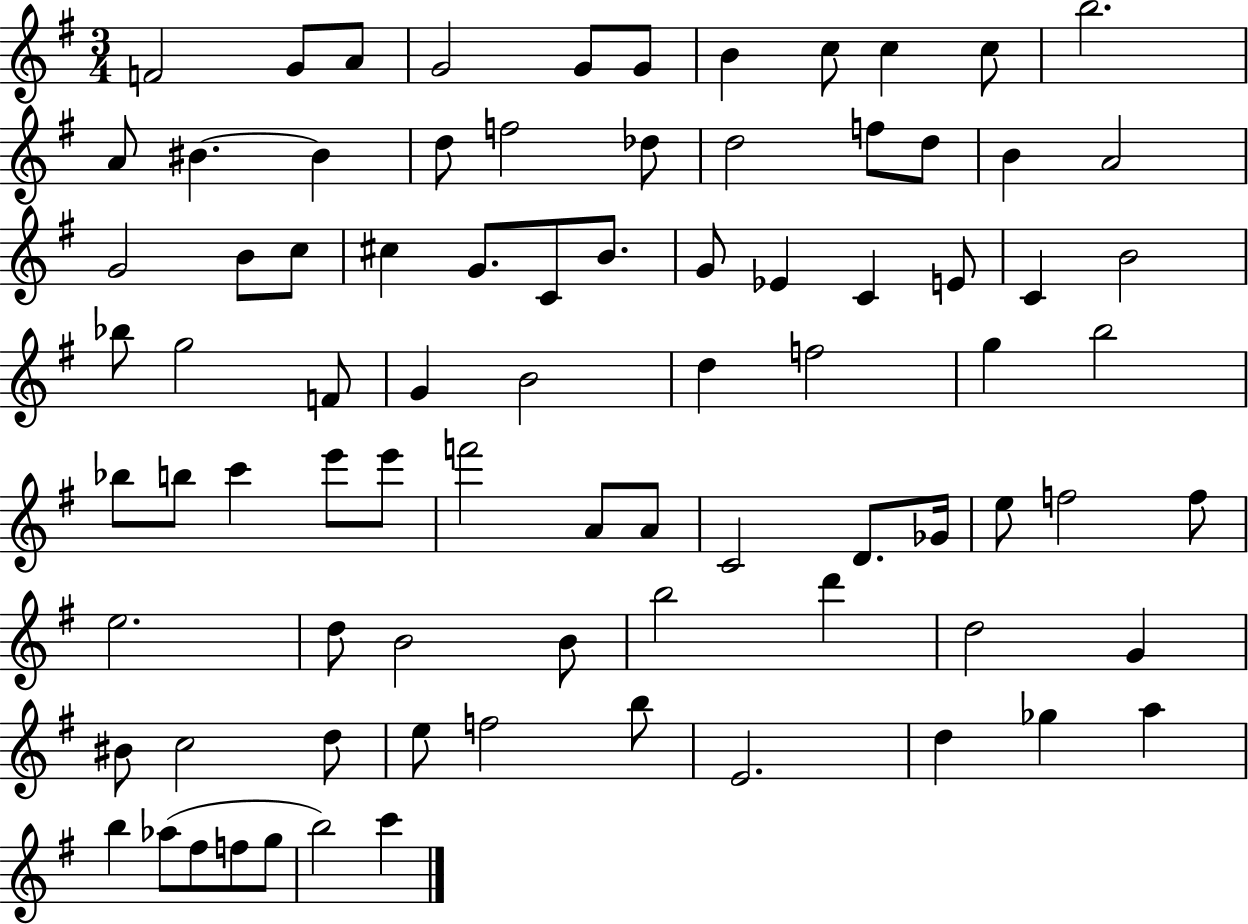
F4/h G4/e A4/e G4/h G4/e G4/e B4/q C5/e C5/q C5/e B5/h. A4/e B#4/q. B#4/q D5/e F5/h Db5/e D5/h F5/e D5/e B4/q A4/h G4/h B4/e C5/e C#5/q G4/e. C4/e B4/e. G4/e Eb4/q C4/q E4/e C4/q B4/h Bb5/e G5/h F4/e G4/q B4/h D5/q F5/h G5/q B5/h Bb5/e B5/e C6/q E6/e E6/e F6/h A4/e A4/e C4/h D4/e. Gb4/s E5/e F5/h F5/e E5/h. D5/e B4/h B4/e B5/h D6/q D5/h G4/q B#4/e C5/h D5/e E5/e F5/h B5/e E4/h. D5/q Gb5/q A5/q B5/q Ab5/e F#5/e F5/e G5/e B5/h C6/q